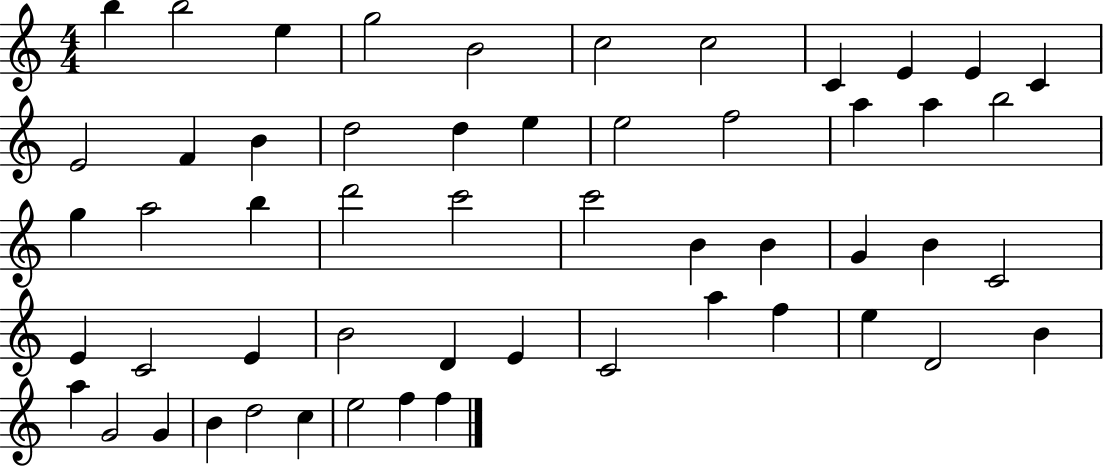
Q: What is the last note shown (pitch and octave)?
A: F5